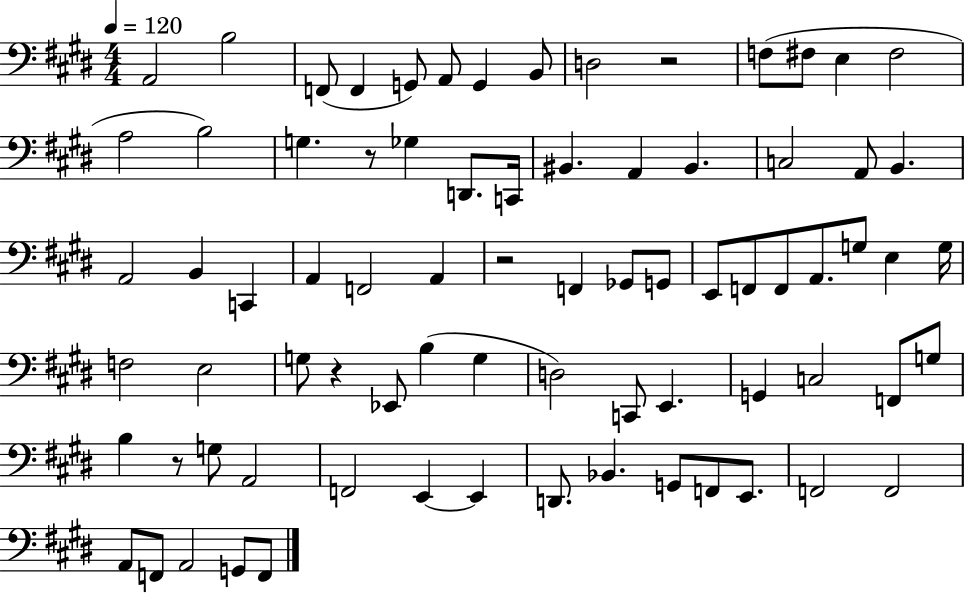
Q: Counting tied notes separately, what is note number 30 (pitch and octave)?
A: F2